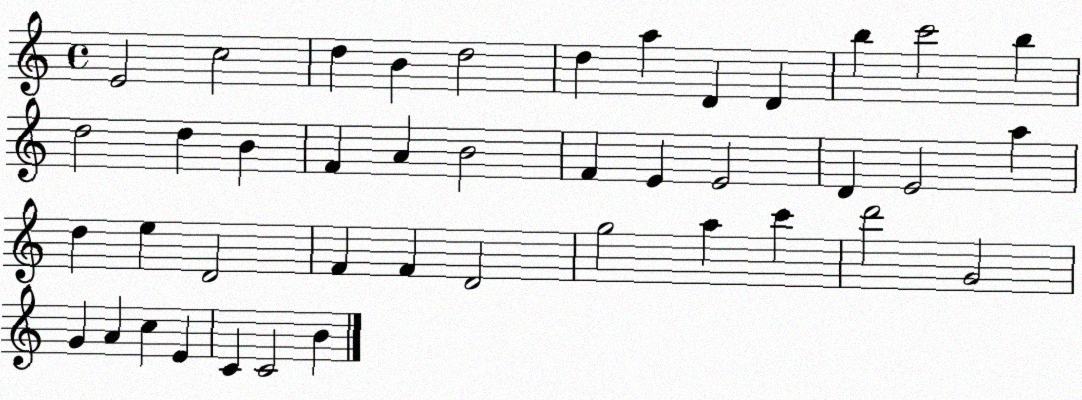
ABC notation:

X:1
T:
M:C
L:1/8
K:C
E4 c4 | d2 B2 d4 | d2 a2 D2 D2 | b2 c'4 b2 |
d4 d2 B2 | F2 A2 B4 | F2 E2 E4 | D2 E4 a2 |
d2 e2 D4 | F2 F2 D4 | g4 a2 c'2 | d'4 G4 |
G2 A2 c2 E2 | C2 C4 B2 |]